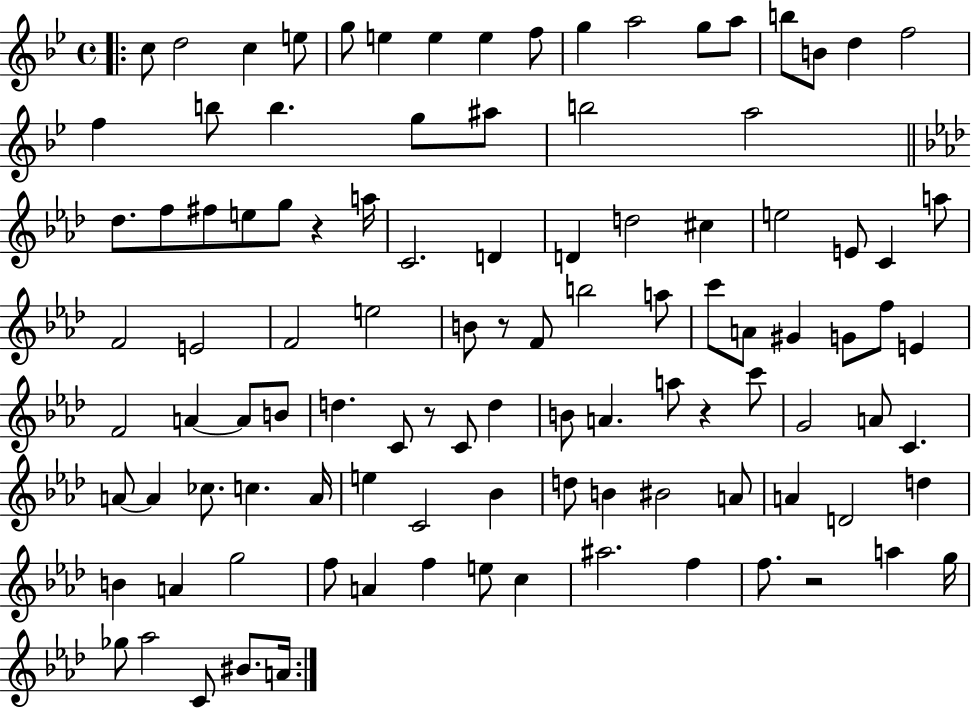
{
  \clef treble
  \time 4/4
  \defaultTimeSignature
  \key bes \major
  \repeat volta 2 { \bar ".|:" c''8 d''2 c''4 e''8 | g''8 e''4 e''4 e''4 f''8 | g''4 a''2 g''8 a''8 | b''8 b'8 d''4 f''2 | \break f''4 b''8 b''4. g''8 ais''8 | b''2 a''2 | \bar "||" \break \key aes \major des''8. f''8 fis''8 e''8 g''8 r4 a''16 | c'2. d'4 | d'4 d''2 cis''4 | e''2 e'8 c'4 a''8 | \break f'2 e'2 | f'2 e''2 | b'8 r8 f'8 b''2 a''8 | c'''8 a'8 gis'4 g'8 f''8 e'4 | \break f'2 a'4~ a'8 b'8 | d''4. c'8 r8 c'8 d''4 | b'8 a'4. a''8 r4 c'''8 | g'2 a'8 c'4. | \break a'8~ a'4 ces''8. c''4. a'16 | e''4 c'2 bes'4 | d''8 b'4 bis'2 a'8 | a'4 d'2 d''4 | \break b'4 a'4 g''2 | f''8 a'4 f''4 e''8 c''4 | ais''2. f''4 | f''8. r2 a''4 g''16 | \break ges''8 aes''2 c'8 bis'8. a'16 | }
}